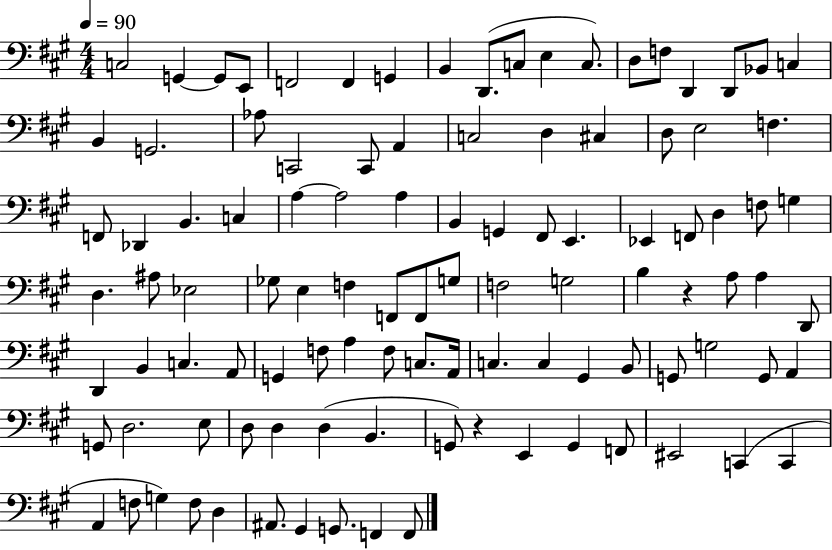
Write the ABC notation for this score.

X:1
T:
M:4/4
L:1/8
Q:1/4=90
K:A clef=bass
=C,4 =G,,2- =G,, E,, | =F,,4 =F,,2 =G,,2 | B,,2 (D,,3/2 =C, E,2 =C,3/2) | D, =F, D,,2 D,, _B,, =C,2 |
B,,2 =G,,6 | _A, =C,,4 =C,, =A,,2 | =C,4 D,2 ^C,2 | D, E,4 =F,3 |
=F,, _D,,2 B,,3 =C,2 | A,2- A,4 A,2 | B,,2 =G,,2 F,, E,,3 | _E,,2 =F,, D,2 =F, =G,2 |
D,3 ^A, _E,4 | _G, E,2 =F,2 =F,, =F,, =G, | =F,4 =G,4 | B,2 z2 A, A,2 D,, |
D,,2 B,,2 =C,3 A,, | =G,,2 =F, A,2 =F, =C,3/2 A,,/2 | =C,3 =C,2 G,,2 B,, | =G,, =G,4 =G,, A,,2 |
=G,, D,6 E, | D, D,2 (D,2 B,,3 | =G,,) z2 E,,2 =G,,2 =F,, | ^E,,4 (=C,,2 =C,,2 |
A,,2 =F, =G,2) =F, D,2 | ^A,,3/2 G,,2 =G,,3/2 =F,,2 =F,, |]